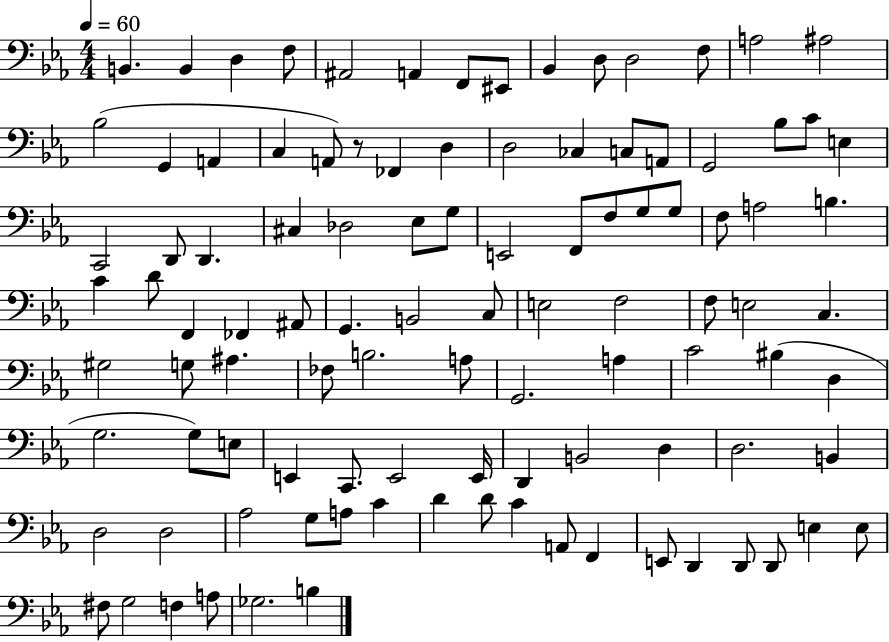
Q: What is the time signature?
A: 4/4